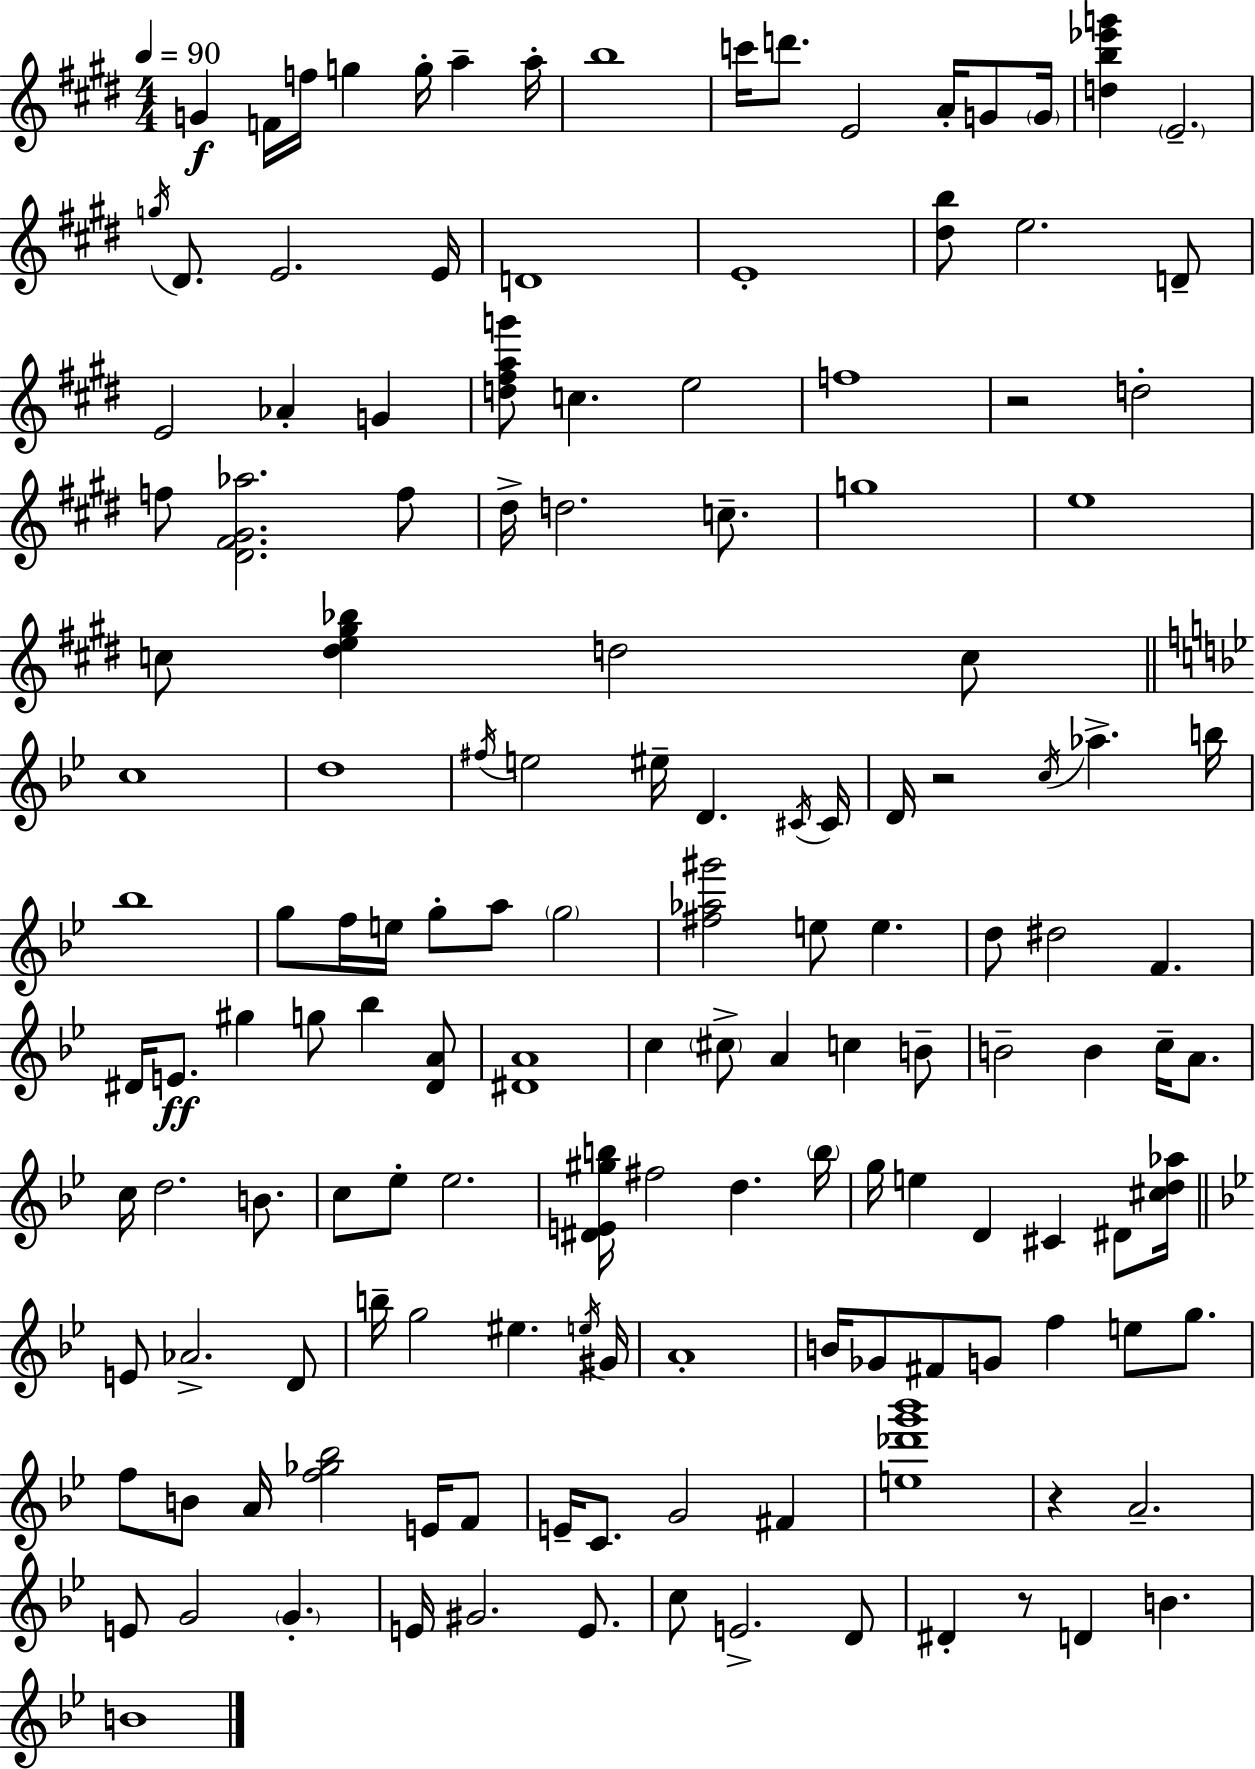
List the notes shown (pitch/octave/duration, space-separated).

G4/q F4/s F5/s G5/q G5/s A5/q A5/s B5/w C6/s D6/e. E4/h A4/s G4/e G4/s [D5,B5,Eb6,G6]/q E4/h. {G5/s} D#4/e. E4/h. E4/s D4/w E4/w [D#5,B5]/e E5/h. D4/e E4/h Ab4/q G4/q [D5,F#5,A5,G6]/e C5/q. E5/h F5/w R/h D5/h F5/e [D#4,F#4,G#4,Ab5]/h. F5/e D#5/s D5/h. C5/e. G5/w E5/w C5/e [D#5,E5,G#5,Bb5]/q D5/h C5/e C5/w D5/w {F#5/s} E5/h E#5/s D4/q. {C#4/s} C#4/s D4/s R/h {C5/s} Ab5/q. B5/s Bb5/w G5/e F5/s E5/s G5/e A5/e G5/h [F#5,Ab5,G#6]/h E5/e E5/q. D5/e D#5/h F4/q. D#4/s E4/e. G#5/q G5/e Bb5/q [D#4,A4]/e [D#4,A4]/w C5/q C#5/e A4/q C5/q B4/e B4/h B4/q C5/s A4/e. C5/s D5/h. B4/e. C5/e Eb5/e Eb5/h. [D#4,E4,G#5,B5]/s F#5/h D5/q. B5/s G5/s E5/q D4/q C#4/q D#4/e [C#5,D5,Ab5]/s E4/e Ab4/h. D4/e B5/s G5/h E#5/q. {E5/s} G#4/s A4/w B4/s Gb4/e F#4/e G4/e F5/q E5/e G5/e. F5/e B4/e A4/s [F5,Gb5,Bb5]/h E4/s F4/e E4/s C4/e. G4/h F#4/q [E5,Db6,G6,Bb6]/w R/q A4/h. E4/e G4/h G4/q. E4/s G#4/h. E4/e. C5/e E4/h. D4/e D#4/q R/e D4/q B4/q. B4/w